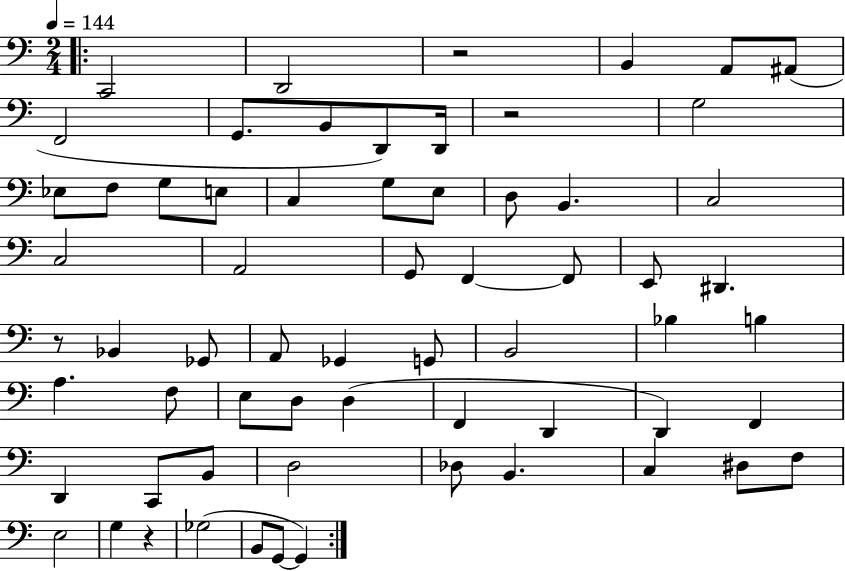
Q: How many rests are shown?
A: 4